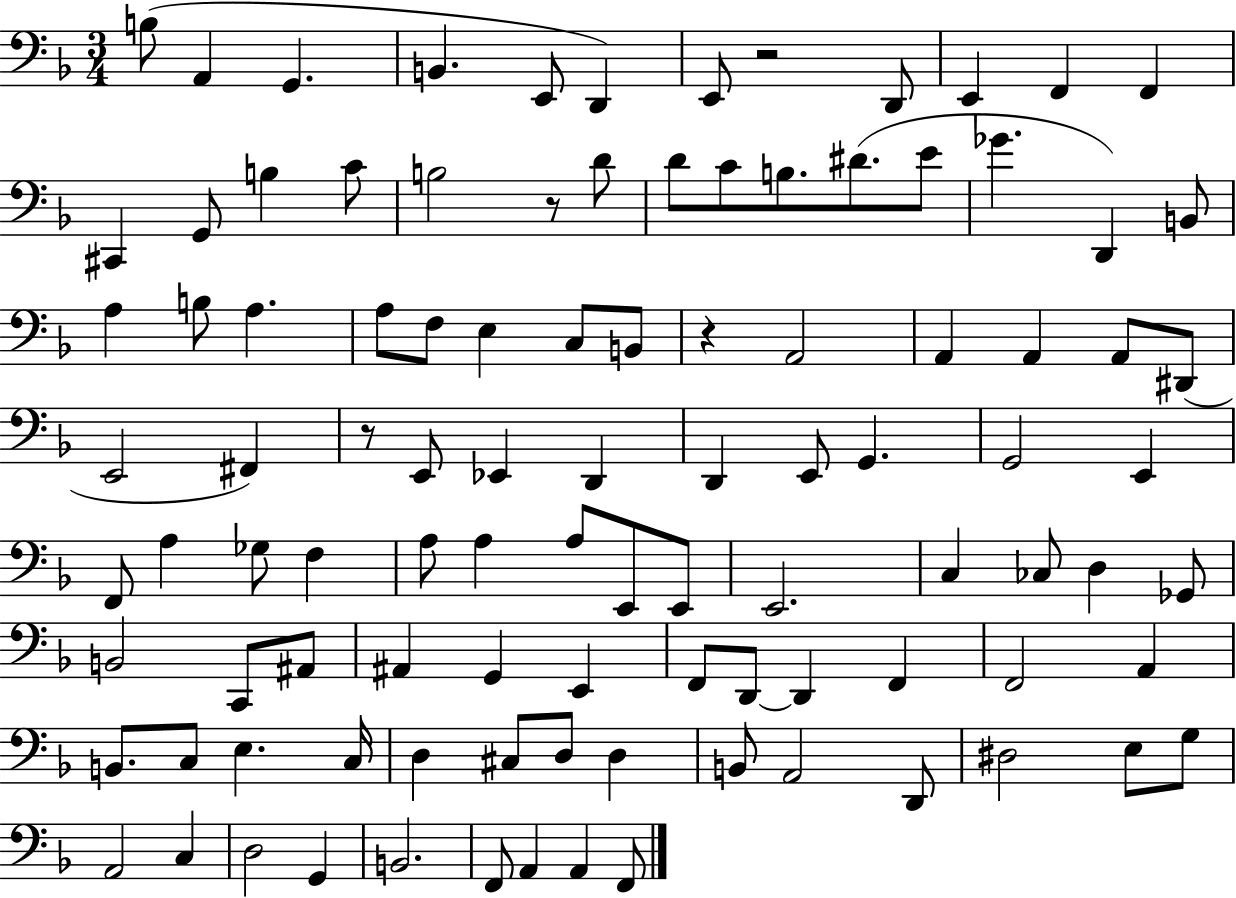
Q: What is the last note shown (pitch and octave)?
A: F2